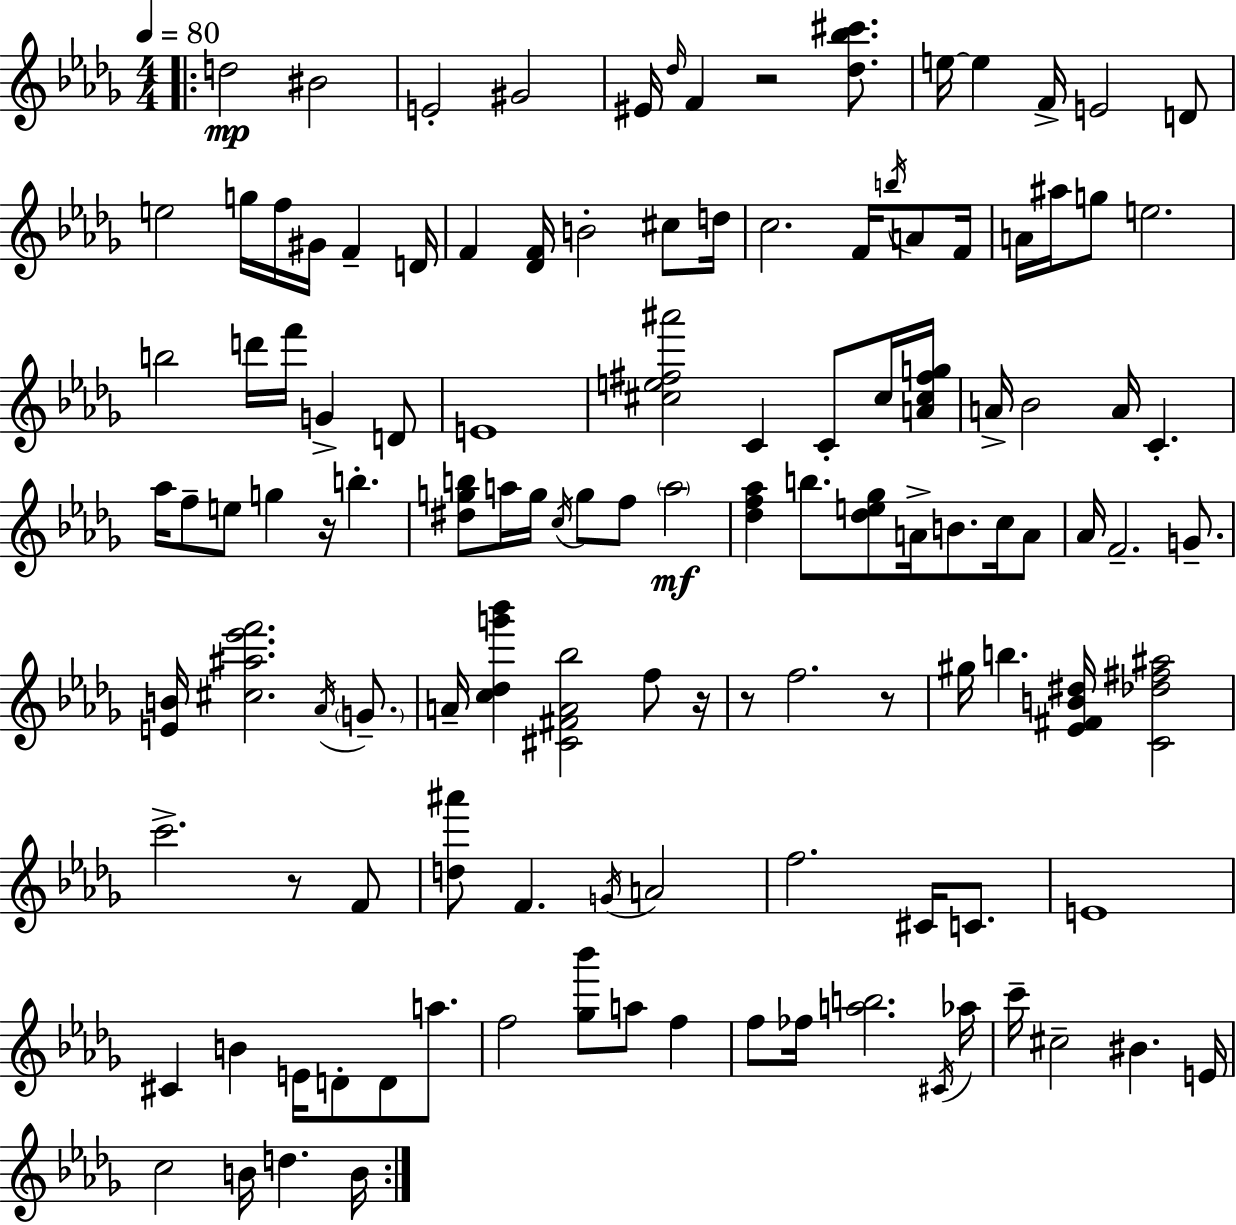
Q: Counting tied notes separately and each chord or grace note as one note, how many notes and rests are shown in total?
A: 122